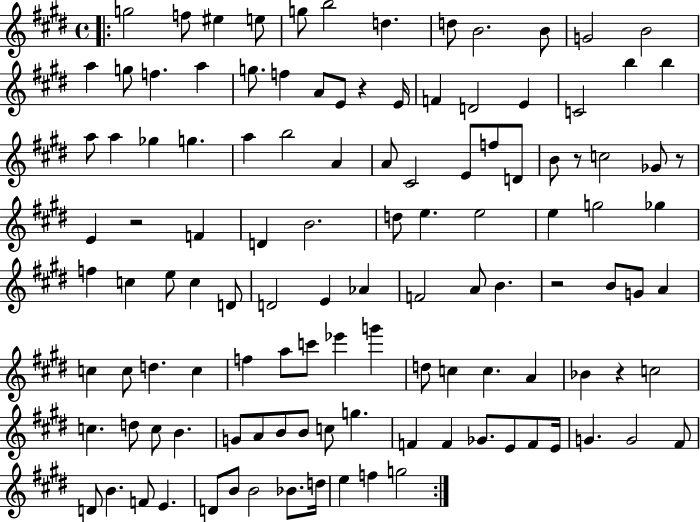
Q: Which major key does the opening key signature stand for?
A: E major